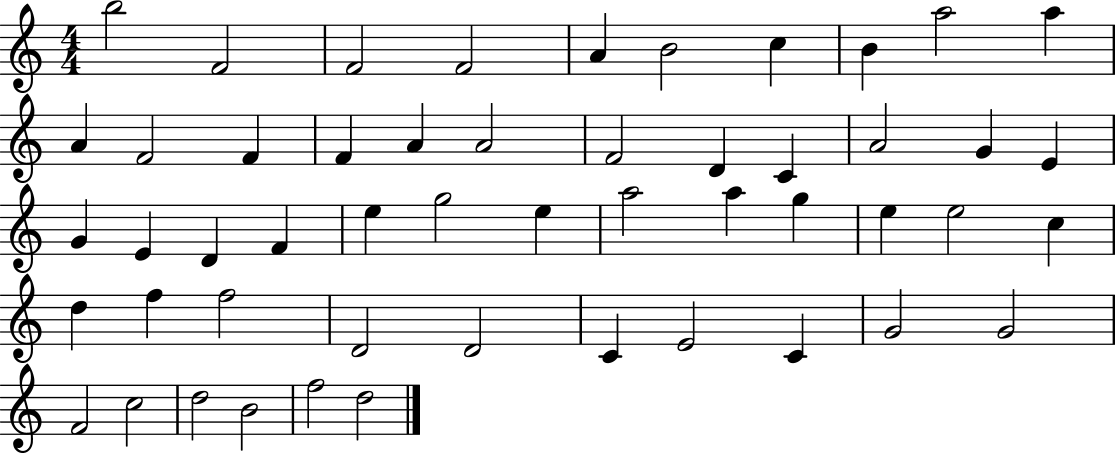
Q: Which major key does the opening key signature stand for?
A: C major